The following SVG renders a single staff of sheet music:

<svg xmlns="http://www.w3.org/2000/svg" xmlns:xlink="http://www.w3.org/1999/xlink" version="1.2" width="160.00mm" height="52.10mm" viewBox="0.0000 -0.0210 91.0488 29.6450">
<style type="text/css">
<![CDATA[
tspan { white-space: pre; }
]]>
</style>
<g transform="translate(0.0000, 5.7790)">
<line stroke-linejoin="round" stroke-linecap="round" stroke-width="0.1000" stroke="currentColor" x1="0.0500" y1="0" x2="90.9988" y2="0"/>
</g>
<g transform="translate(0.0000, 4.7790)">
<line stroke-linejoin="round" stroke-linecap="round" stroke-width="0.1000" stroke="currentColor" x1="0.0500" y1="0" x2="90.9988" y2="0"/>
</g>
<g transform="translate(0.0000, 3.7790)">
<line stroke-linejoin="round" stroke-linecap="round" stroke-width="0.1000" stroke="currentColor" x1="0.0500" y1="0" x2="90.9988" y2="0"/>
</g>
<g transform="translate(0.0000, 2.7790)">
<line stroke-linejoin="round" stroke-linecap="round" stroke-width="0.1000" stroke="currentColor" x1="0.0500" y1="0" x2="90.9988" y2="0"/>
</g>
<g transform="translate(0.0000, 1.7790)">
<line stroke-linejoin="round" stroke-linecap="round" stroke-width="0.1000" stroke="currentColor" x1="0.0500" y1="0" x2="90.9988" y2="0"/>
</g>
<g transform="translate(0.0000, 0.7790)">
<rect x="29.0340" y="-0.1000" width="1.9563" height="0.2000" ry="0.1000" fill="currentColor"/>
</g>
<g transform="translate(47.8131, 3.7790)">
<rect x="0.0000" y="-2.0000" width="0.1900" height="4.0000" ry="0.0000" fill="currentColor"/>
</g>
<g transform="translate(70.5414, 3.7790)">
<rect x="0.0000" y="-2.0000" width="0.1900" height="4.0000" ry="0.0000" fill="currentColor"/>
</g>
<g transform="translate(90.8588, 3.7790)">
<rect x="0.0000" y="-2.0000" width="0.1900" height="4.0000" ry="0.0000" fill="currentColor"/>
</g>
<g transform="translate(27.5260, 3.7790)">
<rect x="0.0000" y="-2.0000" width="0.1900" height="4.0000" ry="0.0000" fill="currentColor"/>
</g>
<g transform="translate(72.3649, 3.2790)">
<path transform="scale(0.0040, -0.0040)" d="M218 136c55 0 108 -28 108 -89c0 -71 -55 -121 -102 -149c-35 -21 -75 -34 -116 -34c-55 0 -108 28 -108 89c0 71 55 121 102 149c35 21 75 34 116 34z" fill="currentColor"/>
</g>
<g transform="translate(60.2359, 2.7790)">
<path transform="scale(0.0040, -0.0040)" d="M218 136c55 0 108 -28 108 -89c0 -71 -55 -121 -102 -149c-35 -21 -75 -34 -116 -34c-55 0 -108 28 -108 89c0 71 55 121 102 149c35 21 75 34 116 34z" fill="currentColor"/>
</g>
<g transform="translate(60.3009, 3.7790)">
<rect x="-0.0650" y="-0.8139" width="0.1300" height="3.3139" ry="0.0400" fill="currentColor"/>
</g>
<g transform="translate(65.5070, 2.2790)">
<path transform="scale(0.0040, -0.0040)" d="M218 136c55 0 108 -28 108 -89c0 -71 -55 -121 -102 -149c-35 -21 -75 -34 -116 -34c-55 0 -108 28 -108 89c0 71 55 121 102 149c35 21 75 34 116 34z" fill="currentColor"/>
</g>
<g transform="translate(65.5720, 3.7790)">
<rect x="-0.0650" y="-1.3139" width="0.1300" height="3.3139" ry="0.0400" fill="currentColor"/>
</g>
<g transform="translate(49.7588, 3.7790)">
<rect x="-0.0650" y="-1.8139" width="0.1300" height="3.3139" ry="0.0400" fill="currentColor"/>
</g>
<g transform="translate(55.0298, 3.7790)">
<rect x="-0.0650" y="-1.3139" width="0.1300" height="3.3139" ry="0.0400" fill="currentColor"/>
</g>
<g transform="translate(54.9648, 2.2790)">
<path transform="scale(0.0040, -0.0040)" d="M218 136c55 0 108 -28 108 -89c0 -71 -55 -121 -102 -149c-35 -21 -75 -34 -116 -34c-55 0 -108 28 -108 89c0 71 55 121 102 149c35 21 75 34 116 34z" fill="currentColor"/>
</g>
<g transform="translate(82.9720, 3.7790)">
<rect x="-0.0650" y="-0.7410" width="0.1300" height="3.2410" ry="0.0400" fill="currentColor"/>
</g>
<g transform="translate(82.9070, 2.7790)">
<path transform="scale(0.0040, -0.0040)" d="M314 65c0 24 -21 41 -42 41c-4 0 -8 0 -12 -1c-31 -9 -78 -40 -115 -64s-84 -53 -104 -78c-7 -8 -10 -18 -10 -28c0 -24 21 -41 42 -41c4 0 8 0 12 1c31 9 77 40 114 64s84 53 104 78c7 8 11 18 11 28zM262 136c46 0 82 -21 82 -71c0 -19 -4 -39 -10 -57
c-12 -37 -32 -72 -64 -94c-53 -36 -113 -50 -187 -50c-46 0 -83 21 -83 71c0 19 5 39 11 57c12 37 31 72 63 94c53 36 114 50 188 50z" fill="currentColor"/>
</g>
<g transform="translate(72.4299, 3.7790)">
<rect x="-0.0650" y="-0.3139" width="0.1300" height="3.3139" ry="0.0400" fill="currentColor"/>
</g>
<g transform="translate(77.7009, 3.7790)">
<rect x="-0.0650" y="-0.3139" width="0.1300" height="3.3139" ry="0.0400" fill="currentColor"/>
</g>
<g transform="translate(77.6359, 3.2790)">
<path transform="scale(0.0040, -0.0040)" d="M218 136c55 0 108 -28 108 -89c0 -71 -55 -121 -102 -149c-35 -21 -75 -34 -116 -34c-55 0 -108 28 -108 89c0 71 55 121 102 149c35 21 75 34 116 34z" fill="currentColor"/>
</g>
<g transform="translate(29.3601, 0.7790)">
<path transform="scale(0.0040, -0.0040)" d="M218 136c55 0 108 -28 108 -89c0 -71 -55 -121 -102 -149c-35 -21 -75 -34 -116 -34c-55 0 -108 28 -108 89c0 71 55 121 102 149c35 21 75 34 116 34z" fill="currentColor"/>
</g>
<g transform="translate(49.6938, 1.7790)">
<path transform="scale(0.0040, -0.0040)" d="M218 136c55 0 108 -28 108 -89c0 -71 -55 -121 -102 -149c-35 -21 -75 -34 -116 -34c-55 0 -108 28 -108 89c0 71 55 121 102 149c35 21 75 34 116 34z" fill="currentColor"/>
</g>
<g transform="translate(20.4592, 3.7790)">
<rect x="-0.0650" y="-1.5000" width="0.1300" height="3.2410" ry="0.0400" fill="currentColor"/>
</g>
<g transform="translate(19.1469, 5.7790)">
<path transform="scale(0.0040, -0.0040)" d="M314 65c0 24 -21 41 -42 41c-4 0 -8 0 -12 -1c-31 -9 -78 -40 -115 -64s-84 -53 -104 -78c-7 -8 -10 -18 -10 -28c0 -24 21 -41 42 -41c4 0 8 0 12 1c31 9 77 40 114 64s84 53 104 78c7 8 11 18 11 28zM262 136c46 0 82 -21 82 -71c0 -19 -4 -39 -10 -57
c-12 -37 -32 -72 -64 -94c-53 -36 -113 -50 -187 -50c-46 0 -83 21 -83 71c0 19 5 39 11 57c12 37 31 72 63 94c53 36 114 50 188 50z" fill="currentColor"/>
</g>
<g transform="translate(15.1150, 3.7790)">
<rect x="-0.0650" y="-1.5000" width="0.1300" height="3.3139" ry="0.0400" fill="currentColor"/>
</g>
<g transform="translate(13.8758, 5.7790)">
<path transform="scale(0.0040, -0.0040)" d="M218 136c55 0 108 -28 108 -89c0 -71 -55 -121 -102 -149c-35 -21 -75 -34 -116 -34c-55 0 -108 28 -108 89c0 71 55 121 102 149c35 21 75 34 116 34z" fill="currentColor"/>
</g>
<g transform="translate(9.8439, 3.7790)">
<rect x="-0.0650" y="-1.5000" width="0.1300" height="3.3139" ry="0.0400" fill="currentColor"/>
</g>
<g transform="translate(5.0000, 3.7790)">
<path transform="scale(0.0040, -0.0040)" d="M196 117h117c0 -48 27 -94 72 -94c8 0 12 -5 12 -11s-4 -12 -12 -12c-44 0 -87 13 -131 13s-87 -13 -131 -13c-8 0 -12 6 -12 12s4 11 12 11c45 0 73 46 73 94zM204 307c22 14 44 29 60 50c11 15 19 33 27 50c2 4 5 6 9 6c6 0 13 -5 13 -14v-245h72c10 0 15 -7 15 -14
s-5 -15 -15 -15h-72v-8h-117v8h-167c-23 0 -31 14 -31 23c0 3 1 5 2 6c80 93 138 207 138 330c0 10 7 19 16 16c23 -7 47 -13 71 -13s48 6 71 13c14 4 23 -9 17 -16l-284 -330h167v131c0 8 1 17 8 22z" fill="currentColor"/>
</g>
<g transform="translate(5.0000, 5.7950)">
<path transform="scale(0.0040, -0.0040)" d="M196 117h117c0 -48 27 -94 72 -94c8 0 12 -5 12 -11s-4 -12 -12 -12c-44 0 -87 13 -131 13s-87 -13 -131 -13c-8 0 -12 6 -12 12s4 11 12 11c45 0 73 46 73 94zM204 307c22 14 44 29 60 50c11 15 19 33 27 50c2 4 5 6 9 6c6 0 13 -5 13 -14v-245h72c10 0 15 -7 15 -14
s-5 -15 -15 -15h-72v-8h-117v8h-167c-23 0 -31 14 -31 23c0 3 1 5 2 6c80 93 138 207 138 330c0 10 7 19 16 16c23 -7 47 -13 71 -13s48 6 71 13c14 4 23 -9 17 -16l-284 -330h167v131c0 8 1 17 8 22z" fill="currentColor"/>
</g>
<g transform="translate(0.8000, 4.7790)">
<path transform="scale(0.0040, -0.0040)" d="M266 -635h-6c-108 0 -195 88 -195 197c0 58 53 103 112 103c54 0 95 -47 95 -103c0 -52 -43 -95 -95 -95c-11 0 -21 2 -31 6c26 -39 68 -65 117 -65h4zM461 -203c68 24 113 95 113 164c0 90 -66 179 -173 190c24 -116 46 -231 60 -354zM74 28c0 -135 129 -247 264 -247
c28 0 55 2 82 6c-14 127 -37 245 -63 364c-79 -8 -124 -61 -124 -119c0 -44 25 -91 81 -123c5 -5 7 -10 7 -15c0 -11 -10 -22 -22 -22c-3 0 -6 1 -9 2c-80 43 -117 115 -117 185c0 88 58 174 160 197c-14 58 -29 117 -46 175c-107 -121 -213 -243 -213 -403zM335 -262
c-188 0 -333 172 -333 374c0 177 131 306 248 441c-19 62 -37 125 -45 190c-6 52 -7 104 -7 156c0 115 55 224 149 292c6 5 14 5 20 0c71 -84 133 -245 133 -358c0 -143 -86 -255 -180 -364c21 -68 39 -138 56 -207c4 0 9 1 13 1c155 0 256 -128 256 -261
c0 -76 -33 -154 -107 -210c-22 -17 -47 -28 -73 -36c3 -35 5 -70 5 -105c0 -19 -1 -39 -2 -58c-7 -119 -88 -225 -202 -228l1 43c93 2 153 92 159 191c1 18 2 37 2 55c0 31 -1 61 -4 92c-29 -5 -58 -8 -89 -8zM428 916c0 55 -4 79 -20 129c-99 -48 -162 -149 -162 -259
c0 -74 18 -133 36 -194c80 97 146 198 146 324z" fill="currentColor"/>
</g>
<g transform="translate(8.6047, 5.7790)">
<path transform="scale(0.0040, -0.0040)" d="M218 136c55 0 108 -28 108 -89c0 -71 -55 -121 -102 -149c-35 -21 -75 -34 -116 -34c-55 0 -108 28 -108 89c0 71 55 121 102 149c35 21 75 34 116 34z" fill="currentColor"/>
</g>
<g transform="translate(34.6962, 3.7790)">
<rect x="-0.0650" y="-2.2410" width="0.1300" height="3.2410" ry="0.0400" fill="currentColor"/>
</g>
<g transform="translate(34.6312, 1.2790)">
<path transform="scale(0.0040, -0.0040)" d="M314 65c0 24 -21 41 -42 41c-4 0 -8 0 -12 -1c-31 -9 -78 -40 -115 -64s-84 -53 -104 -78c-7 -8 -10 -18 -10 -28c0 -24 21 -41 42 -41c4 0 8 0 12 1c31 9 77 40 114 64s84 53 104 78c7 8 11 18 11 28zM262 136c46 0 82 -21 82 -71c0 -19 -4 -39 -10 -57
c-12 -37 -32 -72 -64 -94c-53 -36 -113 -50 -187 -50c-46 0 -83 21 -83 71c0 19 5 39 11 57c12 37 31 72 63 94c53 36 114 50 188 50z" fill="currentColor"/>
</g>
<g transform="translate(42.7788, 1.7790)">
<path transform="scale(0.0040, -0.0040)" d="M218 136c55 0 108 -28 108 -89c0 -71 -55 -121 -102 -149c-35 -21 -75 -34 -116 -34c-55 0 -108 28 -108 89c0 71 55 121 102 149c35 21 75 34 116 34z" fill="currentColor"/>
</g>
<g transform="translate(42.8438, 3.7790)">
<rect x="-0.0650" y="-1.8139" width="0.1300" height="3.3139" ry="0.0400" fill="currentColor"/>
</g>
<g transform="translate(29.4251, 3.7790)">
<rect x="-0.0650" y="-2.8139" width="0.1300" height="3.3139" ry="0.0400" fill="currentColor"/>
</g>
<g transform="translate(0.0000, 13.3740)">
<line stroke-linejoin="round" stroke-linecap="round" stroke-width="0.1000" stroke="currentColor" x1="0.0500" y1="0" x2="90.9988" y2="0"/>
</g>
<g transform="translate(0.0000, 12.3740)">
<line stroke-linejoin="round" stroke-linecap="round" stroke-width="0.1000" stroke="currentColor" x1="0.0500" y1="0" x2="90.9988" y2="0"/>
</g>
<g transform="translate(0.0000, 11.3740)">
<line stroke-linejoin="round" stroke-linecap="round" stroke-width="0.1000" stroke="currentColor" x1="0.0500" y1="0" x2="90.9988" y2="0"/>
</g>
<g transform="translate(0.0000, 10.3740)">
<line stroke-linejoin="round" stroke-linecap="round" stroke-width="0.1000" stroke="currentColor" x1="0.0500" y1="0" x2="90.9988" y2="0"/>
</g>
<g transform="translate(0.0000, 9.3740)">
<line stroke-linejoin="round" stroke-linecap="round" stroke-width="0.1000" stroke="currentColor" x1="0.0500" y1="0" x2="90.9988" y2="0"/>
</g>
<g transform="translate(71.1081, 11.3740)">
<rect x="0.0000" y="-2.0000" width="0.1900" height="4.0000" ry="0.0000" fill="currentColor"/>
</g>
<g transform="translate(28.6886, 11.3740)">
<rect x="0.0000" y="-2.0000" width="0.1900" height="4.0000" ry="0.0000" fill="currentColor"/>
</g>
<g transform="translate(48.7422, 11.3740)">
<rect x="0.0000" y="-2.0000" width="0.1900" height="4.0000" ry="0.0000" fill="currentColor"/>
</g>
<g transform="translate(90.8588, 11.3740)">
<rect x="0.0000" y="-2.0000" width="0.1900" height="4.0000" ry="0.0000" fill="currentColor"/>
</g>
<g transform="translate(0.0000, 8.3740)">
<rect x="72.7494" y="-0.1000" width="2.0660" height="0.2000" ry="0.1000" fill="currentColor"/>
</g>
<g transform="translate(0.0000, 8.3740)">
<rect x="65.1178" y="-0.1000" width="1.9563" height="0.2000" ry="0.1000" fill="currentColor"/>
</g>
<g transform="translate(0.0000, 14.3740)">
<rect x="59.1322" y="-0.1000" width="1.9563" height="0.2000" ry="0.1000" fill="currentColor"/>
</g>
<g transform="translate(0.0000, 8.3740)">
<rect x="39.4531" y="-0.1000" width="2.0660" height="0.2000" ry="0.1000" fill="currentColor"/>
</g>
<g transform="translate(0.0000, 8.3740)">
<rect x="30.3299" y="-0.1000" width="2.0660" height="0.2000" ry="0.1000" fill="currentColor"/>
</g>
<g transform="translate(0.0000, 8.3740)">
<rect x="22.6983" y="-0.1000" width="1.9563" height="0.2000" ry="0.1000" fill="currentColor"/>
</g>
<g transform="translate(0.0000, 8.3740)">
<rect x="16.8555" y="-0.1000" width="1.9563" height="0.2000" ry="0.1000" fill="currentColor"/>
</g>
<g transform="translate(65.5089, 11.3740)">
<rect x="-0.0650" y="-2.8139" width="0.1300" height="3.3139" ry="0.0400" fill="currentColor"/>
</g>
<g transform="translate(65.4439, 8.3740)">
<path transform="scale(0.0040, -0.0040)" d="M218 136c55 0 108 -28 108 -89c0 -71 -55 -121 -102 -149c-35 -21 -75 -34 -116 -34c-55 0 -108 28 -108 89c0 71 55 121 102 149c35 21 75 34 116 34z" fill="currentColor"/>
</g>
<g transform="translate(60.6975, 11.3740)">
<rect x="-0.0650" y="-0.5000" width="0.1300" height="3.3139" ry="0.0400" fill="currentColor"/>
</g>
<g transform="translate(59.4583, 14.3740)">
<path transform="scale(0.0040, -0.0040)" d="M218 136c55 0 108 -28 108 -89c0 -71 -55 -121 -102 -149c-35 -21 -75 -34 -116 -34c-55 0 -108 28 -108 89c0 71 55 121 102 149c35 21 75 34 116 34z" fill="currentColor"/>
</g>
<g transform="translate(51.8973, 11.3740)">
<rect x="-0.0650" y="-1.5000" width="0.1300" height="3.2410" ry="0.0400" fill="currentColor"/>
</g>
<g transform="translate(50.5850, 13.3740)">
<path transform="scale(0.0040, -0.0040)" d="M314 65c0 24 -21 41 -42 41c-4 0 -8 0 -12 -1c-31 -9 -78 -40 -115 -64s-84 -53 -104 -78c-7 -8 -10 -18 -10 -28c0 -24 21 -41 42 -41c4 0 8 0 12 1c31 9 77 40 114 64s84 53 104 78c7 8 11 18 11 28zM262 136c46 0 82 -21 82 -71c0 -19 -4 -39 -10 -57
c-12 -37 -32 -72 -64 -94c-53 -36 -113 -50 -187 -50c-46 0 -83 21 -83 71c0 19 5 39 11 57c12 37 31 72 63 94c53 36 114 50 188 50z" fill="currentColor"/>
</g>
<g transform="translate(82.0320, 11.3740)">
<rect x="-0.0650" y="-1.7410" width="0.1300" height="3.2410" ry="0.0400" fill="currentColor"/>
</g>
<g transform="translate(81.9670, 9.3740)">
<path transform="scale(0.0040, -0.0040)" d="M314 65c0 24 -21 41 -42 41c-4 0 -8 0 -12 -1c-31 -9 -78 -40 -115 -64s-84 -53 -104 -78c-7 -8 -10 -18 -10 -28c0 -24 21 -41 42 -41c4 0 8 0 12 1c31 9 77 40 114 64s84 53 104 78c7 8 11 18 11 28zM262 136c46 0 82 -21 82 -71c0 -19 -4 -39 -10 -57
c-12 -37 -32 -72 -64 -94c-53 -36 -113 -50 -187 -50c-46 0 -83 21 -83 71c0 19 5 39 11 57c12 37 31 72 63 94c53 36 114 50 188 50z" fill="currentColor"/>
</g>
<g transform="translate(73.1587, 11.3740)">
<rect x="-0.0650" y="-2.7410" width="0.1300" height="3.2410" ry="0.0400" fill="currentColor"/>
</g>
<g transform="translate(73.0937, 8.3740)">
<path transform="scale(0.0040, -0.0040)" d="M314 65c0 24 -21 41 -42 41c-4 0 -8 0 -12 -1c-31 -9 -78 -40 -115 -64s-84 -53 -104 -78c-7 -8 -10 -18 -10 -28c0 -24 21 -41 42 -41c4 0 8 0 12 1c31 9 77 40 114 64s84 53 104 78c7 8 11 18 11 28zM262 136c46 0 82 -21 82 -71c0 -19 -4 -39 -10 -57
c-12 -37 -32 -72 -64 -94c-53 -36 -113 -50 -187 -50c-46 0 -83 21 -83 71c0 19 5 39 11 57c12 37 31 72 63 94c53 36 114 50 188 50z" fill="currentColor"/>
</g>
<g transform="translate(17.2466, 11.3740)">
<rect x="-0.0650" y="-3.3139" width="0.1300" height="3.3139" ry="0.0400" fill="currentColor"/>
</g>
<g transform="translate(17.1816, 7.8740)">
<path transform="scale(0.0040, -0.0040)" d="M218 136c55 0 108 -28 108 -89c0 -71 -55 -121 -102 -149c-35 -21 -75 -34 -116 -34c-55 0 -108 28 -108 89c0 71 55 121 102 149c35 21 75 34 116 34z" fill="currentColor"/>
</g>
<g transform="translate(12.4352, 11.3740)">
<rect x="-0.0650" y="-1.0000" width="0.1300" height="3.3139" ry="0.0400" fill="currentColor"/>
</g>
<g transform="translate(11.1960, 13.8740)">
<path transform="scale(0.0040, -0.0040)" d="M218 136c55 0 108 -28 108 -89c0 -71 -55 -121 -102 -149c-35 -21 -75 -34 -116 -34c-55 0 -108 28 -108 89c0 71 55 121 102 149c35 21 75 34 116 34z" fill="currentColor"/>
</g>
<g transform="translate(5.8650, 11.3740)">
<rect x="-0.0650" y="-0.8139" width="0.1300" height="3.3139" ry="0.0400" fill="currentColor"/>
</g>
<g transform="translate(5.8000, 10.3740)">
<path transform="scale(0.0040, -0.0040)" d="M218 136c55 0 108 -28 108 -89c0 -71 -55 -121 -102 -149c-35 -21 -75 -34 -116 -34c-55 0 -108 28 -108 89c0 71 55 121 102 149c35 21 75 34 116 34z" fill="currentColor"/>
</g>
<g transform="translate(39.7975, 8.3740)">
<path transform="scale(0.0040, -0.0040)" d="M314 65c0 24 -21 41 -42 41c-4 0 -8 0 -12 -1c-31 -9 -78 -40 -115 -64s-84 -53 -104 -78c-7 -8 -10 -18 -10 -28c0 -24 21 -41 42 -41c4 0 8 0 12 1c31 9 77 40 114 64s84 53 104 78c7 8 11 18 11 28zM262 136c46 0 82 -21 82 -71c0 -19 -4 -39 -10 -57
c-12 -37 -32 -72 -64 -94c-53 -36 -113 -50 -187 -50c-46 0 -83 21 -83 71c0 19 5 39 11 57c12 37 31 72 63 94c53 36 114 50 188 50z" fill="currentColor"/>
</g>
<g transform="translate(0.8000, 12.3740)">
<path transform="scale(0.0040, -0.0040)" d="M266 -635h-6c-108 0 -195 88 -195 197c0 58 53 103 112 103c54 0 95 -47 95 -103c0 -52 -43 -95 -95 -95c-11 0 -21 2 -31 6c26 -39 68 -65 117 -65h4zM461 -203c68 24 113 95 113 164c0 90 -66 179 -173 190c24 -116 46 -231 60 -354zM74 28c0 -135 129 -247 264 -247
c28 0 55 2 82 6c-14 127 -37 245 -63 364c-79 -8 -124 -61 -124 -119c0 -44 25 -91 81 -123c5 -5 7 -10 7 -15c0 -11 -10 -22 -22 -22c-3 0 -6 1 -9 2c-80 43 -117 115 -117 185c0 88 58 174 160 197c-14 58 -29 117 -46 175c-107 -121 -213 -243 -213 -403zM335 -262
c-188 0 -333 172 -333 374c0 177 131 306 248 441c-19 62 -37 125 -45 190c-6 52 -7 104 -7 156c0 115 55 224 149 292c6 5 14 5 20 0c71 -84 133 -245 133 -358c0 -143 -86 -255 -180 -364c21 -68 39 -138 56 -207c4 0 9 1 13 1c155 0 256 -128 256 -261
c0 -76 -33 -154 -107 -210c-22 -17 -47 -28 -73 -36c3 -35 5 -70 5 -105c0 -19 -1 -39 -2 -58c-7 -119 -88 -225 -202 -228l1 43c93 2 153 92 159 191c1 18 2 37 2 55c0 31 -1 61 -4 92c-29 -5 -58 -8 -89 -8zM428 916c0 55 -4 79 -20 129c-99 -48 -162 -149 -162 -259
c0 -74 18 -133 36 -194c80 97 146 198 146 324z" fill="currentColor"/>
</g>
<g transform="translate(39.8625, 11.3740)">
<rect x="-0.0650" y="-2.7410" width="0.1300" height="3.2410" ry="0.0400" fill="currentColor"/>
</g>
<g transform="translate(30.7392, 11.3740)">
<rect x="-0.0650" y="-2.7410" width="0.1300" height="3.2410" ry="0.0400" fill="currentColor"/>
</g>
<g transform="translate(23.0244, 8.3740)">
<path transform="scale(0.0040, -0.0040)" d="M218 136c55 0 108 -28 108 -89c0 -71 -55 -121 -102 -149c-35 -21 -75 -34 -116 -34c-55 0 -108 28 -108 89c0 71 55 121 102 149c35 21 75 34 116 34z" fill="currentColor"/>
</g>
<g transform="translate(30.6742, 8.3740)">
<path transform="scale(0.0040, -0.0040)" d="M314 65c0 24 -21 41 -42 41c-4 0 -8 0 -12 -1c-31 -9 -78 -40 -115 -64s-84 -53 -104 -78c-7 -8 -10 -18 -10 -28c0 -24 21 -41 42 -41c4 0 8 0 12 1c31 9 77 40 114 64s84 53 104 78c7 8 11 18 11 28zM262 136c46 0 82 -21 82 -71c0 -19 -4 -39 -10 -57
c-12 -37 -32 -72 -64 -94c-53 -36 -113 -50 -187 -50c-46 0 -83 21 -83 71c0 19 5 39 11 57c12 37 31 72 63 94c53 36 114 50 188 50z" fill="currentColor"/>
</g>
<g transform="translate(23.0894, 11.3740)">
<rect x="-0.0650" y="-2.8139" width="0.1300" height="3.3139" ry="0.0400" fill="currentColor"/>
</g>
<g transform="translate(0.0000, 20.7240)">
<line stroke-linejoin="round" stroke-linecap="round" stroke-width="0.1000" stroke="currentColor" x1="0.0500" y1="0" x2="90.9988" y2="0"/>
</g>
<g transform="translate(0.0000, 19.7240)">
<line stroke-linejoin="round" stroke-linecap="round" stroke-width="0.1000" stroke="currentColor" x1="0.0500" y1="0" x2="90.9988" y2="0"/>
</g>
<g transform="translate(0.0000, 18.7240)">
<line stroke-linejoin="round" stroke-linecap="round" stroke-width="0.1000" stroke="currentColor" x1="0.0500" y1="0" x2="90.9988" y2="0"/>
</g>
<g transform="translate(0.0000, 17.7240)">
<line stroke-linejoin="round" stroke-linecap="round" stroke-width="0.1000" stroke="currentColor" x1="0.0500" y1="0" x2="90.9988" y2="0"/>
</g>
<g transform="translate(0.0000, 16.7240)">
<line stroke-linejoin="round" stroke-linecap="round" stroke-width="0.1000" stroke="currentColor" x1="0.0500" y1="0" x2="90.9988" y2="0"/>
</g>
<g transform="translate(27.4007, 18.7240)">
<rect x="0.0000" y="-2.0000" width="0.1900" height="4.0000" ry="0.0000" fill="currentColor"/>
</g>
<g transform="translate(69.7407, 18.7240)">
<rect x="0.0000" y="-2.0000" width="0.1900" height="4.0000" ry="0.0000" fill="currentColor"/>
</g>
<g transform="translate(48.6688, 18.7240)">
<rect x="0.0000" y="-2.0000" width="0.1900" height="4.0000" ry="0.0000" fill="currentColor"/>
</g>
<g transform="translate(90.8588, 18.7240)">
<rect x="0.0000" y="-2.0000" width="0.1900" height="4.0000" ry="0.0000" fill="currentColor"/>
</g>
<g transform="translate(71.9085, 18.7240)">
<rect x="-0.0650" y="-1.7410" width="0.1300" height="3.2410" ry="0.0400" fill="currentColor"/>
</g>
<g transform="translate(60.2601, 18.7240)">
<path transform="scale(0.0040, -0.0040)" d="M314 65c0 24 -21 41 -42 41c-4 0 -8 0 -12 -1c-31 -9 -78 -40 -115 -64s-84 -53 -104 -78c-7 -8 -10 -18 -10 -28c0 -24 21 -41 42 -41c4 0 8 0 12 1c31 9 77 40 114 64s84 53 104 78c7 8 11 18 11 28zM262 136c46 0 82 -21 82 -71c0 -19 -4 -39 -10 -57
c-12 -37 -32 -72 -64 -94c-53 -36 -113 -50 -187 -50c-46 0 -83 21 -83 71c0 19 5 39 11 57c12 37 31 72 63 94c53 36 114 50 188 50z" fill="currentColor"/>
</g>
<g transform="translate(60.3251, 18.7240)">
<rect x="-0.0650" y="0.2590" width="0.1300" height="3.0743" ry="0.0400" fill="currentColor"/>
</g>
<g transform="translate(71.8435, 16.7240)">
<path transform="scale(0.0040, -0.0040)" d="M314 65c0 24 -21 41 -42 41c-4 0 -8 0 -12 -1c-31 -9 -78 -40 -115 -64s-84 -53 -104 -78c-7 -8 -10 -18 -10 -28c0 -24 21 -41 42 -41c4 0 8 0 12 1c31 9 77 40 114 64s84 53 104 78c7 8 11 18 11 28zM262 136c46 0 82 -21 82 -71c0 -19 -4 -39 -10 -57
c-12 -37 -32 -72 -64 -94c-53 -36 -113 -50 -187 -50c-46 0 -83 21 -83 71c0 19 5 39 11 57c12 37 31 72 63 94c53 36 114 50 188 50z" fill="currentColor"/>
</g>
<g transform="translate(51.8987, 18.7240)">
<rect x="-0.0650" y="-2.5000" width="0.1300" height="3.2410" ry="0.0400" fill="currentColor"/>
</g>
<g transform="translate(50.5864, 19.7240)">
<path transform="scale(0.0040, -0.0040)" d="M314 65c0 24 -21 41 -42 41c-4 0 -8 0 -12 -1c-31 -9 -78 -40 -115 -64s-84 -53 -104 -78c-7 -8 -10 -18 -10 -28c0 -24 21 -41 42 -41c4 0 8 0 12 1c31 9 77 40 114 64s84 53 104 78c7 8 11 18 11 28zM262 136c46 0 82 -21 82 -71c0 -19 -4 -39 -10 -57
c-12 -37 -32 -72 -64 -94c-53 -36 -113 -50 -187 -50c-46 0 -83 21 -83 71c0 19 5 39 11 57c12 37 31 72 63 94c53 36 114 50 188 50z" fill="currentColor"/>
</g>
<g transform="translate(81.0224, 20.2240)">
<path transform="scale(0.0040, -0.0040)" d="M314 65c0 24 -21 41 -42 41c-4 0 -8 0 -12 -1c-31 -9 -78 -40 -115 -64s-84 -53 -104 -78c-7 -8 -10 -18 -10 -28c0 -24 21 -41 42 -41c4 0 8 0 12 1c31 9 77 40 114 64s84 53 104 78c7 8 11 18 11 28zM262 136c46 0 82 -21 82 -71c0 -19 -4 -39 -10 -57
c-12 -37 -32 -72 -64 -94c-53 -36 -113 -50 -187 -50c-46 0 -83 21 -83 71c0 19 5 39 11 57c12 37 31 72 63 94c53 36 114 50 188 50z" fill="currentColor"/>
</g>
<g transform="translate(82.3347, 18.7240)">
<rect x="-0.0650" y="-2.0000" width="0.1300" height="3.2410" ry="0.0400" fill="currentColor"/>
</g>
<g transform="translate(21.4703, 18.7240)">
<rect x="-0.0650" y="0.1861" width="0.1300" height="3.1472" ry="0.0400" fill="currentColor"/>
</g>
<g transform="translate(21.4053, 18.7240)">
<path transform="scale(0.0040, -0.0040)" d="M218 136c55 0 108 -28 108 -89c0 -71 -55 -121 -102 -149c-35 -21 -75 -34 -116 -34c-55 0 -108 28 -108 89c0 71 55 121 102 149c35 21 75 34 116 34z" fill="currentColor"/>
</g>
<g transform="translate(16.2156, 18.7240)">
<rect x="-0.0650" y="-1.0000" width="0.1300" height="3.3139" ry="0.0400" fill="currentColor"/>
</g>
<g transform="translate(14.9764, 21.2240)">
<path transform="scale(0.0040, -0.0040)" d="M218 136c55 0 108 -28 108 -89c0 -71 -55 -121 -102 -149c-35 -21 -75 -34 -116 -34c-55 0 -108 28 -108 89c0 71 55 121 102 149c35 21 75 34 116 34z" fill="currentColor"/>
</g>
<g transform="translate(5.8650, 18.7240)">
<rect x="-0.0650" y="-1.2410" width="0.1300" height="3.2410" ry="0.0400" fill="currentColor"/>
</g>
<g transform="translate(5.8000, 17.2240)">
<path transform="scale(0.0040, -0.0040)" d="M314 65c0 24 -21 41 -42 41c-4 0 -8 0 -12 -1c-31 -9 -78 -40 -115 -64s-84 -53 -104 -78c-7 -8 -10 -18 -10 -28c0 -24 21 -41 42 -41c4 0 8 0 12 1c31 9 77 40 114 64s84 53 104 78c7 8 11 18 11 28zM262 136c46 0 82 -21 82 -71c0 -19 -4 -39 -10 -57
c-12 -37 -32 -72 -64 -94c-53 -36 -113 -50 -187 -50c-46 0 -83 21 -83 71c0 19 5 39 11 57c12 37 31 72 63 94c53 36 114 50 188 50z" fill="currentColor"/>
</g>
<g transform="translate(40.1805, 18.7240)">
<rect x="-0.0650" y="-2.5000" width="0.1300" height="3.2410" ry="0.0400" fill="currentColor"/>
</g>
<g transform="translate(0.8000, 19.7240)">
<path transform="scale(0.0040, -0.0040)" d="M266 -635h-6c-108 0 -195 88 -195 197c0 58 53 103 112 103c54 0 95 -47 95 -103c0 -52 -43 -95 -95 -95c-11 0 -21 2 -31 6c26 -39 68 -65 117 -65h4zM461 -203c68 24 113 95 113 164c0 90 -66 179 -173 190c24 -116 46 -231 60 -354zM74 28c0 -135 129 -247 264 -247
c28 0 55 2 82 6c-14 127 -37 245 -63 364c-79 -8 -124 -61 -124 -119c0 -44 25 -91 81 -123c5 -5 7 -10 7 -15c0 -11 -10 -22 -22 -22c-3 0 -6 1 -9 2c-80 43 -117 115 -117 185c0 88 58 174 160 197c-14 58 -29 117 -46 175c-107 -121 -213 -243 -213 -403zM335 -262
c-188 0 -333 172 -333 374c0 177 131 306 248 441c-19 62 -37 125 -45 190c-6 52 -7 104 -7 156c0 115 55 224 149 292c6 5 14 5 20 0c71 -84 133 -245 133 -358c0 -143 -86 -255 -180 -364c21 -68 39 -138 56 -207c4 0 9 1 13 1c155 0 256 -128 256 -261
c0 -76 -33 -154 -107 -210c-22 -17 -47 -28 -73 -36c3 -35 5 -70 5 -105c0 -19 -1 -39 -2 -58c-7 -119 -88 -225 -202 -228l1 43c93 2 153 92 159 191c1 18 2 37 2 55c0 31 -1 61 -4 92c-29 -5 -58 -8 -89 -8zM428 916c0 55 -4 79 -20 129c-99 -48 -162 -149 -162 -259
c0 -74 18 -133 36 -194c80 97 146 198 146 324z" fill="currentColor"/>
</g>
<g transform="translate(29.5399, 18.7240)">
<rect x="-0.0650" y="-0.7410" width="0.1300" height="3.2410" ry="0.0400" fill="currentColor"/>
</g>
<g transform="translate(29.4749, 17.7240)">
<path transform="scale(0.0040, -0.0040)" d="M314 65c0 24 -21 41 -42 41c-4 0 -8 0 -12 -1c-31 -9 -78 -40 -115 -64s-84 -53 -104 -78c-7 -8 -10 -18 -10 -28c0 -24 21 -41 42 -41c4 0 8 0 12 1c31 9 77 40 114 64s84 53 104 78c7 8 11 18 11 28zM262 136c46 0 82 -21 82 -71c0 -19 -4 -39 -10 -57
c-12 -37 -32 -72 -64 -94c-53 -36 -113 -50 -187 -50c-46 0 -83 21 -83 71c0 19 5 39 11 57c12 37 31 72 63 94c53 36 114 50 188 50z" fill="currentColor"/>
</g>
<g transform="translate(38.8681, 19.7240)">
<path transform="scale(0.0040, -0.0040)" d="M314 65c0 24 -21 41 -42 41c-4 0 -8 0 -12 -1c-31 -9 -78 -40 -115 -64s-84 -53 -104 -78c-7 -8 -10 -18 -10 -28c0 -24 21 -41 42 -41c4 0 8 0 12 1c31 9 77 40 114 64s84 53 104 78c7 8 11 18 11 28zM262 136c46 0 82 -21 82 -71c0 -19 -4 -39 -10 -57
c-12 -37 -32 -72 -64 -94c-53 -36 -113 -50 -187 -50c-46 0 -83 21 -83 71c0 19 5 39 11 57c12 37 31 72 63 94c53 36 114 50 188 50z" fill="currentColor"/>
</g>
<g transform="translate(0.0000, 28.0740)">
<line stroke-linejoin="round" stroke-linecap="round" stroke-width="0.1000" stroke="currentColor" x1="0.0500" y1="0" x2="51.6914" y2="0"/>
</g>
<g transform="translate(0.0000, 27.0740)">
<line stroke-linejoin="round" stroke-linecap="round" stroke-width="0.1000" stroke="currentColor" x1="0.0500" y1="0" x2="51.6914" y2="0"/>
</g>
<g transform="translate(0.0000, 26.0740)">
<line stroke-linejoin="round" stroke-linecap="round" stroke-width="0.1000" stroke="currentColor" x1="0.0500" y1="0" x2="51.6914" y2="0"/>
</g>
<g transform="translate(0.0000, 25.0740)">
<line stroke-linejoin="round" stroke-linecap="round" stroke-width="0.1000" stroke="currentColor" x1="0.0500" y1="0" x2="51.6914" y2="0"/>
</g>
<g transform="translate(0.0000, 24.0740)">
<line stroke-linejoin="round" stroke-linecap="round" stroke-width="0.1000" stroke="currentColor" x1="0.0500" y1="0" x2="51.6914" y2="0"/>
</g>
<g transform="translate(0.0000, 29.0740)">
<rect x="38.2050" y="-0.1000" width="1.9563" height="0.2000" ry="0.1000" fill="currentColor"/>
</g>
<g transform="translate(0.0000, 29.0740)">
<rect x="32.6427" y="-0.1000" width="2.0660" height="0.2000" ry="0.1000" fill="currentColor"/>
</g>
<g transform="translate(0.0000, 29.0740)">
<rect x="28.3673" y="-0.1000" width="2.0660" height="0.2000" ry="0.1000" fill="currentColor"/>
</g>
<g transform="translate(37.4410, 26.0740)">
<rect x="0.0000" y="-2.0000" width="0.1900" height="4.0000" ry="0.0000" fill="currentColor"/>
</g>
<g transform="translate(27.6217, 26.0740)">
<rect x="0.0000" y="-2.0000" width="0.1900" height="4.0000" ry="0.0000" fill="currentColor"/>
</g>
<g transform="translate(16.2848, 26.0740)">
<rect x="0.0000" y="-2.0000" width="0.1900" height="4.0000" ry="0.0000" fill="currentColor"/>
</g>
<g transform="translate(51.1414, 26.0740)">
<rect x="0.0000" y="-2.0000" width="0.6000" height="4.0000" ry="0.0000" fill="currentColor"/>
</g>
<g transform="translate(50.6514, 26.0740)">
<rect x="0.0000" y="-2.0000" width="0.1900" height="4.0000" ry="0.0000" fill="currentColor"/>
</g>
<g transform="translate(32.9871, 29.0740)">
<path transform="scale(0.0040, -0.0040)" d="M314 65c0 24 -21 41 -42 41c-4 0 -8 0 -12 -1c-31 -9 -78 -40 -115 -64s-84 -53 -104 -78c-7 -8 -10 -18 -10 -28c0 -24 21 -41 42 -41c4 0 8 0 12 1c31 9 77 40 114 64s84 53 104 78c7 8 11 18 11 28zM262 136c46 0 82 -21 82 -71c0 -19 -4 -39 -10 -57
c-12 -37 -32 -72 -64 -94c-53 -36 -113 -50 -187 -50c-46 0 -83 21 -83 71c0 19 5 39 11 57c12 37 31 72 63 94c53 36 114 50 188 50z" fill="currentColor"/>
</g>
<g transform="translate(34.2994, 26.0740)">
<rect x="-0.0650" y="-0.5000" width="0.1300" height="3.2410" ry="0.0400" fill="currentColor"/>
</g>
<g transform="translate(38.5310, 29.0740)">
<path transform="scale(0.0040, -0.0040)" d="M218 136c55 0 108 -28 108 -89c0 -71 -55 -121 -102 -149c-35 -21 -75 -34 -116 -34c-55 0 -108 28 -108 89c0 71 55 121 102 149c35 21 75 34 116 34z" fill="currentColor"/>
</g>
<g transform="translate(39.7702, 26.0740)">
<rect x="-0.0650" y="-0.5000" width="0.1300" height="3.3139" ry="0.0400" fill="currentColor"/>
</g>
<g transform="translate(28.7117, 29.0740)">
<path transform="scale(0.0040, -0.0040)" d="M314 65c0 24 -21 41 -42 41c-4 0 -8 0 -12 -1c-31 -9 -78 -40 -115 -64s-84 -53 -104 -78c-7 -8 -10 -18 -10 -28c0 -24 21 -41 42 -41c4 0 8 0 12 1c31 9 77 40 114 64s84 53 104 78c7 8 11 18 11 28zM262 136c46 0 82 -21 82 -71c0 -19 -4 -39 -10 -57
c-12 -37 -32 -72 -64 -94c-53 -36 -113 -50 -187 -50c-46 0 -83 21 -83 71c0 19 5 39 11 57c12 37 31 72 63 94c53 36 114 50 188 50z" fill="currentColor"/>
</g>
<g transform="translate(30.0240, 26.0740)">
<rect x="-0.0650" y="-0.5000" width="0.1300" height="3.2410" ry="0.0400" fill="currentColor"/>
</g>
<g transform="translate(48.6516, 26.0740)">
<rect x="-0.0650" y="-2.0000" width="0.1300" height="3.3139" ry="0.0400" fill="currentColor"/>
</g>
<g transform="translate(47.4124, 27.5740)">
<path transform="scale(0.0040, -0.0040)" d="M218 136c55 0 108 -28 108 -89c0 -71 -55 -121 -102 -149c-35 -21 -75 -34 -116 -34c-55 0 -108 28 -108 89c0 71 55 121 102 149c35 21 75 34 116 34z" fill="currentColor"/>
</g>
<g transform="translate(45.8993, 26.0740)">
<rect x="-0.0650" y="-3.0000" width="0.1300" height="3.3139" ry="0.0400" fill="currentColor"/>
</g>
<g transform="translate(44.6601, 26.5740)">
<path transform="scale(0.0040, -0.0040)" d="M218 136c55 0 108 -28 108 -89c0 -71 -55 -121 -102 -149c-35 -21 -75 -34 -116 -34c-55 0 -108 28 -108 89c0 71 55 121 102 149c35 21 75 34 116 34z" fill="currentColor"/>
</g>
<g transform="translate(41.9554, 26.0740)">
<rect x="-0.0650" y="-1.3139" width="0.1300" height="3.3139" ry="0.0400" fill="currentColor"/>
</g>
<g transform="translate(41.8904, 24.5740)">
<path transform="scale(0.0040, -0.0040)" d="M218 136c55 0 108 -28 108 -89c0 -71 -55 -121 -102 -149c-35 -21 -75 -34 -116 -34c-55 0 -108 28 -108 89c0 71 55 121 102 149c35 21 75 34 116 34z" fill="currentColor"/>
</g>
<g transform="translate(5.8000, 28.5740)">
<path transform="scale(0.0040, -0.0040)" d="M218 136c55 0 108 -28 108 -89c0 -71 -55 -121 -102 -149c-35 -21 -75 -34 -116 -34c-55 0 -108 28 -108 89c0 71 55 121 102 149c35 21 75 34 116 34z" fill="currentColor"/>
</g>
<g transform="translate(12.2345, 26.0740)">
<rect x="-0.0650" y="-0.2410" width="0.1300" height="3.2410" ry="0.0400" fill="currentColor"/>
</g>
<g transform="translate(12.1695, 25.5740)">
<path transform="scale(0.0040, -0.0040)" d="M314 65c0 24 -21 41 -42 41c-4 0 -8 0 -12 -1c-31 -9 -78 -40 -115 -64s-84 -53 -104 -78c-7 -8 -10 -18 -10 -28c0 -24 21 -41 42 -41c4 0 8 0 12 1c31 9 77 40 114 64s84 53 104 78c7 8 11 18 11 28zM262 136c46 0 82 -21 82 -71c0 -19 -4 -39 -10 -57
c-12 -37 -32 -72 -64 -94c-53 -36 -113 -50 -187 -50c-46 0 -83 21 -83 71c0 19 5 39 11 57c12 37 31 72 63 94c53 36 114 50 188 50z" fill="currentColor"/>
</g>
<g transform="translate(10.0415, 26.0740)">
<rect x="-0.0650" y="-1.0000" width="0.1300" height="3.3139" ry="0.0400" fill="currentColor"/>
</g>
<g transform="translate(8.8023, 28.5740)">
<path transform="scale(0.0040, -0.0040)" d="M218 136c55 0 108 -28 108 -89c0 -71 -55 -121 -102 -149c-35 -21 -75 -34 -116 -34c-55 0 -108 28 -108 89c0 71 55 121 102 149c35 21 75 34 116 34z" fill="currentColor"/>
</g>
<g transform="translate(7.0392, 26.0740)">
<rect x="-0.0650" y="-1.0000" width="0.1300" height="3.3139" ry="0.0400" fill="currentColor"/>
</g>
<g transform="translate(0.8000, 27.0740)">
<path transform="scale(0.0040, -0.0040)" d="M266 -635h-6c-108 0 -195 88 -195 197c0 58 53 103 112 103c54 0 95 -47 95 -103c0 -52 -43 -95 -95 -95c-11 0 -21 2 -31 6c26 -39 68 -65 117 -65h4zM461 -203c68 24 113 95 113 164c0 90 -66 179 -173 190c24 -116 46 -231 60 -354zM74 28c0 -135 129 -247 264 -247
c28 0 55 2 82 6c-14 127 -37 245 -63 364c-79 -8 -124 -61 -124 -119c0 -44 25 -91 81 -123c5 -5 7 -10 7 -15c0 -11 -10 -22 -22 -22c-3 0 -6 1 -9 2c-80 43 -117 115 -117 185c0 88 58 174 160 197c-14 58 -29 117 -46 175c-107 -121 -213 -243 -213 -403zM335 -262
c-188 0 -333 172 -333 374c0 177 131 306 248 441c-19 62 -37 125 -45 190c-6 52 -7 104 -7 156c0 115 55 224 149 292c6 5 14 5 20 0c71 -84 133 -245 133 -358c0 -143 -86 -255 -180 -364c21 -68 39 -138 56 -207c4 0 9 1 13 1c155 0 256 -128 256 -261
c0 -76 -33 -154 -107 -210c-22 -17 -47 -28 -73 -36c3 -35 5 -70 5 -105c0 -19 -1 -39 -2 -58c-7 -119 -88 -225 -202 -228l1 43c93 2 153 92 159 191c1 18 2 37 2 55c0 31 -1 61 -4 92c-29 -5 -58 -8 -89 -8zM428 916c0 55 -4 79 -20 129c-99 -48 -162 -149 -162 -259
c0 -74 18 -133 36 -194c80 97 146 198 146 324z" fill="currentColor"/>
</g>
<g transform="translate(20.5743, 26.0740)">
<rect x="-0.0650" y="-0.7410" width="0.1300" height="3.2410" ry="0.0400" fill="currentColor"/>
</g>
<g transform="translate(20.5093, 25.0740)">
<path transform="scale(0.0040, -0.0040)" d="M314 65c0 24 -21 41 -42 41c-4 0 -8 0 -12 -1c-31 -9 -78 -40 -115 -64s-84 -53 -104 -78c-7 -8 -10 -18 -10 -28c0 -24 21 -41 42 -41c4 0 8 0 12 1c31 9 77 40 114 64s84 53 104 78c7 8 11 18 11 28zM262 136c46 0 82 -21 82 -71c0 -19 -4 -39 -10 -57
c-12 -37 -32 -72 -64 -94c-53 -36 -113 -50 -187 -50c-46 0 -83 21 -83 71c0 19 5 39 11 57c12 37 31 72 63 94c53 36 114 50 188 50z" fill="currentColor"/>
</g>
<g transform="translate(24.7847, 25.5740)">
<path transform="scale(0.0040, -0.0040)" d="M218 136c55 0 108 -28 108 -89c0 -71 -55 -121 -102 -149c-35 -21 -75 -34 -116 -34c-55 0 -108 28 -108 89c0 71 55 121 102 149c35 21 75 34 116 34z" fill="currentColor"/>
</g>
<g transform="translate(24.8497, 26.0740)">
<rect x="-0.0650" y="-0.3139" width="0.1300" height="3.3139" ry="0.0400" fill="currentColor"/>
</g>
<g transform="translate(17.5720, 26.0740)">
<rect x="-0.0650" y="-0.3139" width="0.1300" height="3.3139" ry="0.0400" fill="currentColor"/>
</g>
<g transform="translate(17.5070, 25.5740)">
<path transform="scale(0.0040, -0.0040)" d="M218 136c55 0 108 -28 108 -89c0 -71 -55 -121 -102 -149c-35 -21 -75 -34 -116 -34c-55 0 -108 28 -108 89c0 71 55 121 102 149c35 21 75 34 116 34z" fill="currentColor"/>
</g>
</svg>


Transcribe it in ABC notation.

X:1
T:
M:4/4
L:1/8
K:C
E2 E2 E4 | a2 g4 f2 | f2 e2 d2 e2 | c2 c2 d4 |
d2 D2 b2 a2 | a4 a4 | E4 C2 a2 | a4 f4 |
e4 D2 B2 | d4 G4 | G4 B4 | f4 F4 |
D2 D2 c4 | c2 d4 c2 | C4 C4 | C2 e2 A2 F2 |]